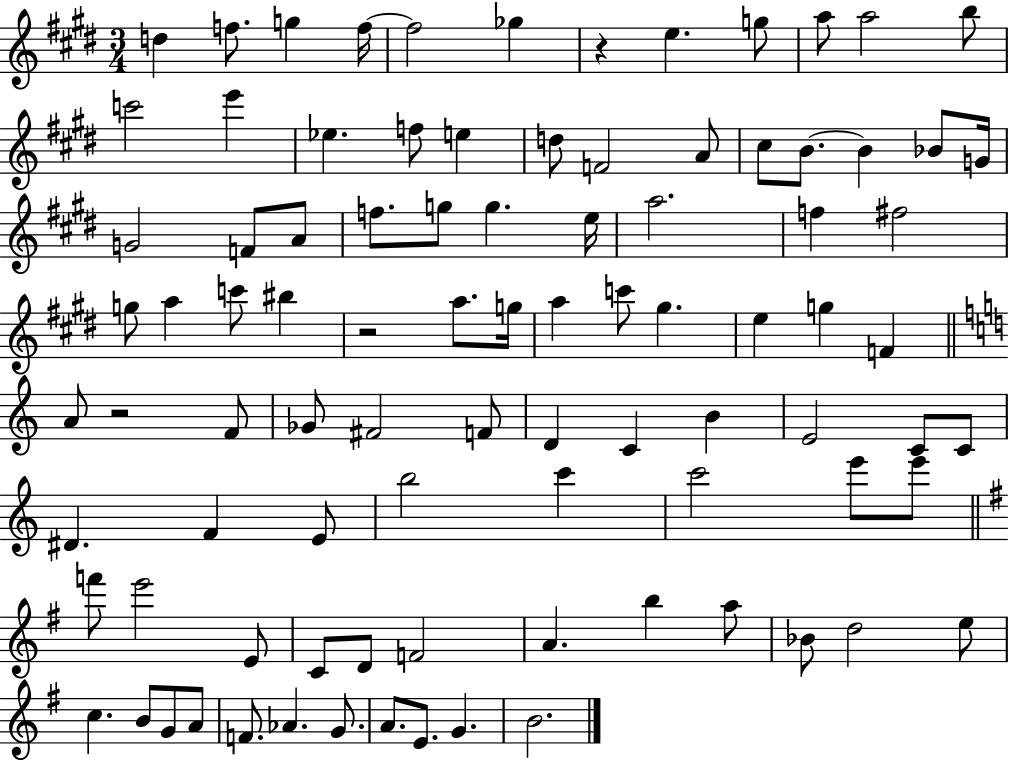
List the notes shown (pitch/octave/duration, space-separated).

D5/q F5/e. G5/q F5/s F5/h Gb5/q R/q E5/q. G5/e A5/e A5/h B5/e C6/h E6/q Eb5/q. F5/e E5/q D5/e F4/h A4/e C#5/e B4/e. B4/q Bb4/e G4/s G4/h F4/e A4/e F5/e. G5/e G5/q. E5/s A5/h. F5/q F#5/h G5/e A5/q C6/e B#5/q R/h A5/e. G5/s A5/q C6/e G#5/q. E5/q G5/q F4/q A4/e R/h F4/e Gb4/e F#4/h F4/e D4/q C4/q B4/q E4/h C4/e C4/e D#4/q. F4/q E4/e B5/h C6/q C6/h E6/e E6/e F6/e E6/h E4/e C4/e D4/e F4/h A4/q. B5/q A5/e Bb4/e D5/h E5/e C5/q. B4/e G4/e A4/e F4/e. Ab4/q. G4/e. A4/e. E4/e. G4/q. B4/h.